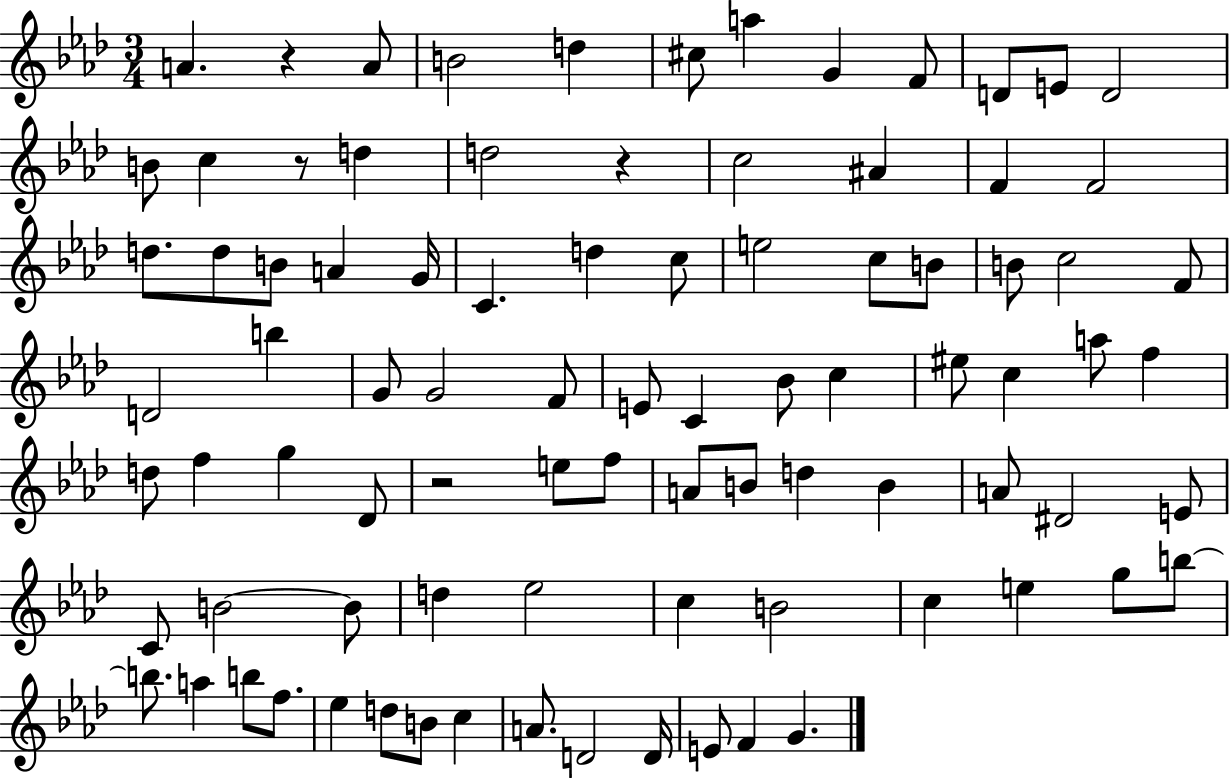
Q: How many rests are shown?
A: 4